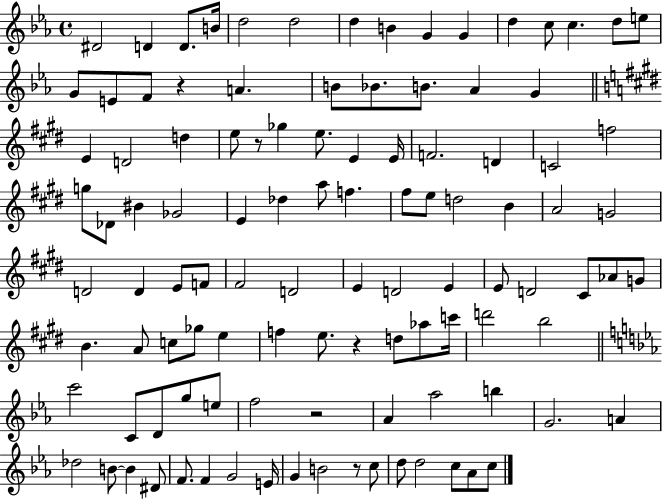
{
  \clef treble
  \time 4/4
  \defaultTimeSignature
  \key ees \major
  dis'2 d'4 d'8. b'16 | d''2 d''2 | d''4 b'4 g'4 g'4 | d''4 c''8 c''4. d''8 e''8 | \break g'8 e'8 f'8 r4 a'4. | b'8 bes'8. b'8. aes'4 g'4 | \bar "||" \break \key e \major e'4 d'2 d''4 | e''8 r8 ges''4 e''8. e'4 e'16 | f'2. d'4 | c'2 f''2 | \break g''8 des'8 bis'4 ges'2 | e'4 des''4 a''8 f''4. | fis''8 e''8 d''2 b'4 | a'2 g'2 | \break d'2 d'4 e'8 f'8 | fis'2 d'2 | e'4 d'2 e'4 | e'8 d'2 cis'8 aes'8 g'8 | \break b'4. a'8 c''8 ges''8 e''4 | f''4 e''8. r4 d''8 aes''8 c'''16 | d'''2 b''2 | \bar "||" \break \key ees \major c'''2 c'8 d'8 g''8 e''8 | f''2 r2 | aes'4 aes''2 b''4 | g'2. a'4 | \break des''2 b'8~ b'4 dis'8 | f'8. f'4 g'2 e'16 | g'4 b'2 r8 c''8 | d''8 d''2 c''8 aes'8 c''8 | \break \bar "|."
}